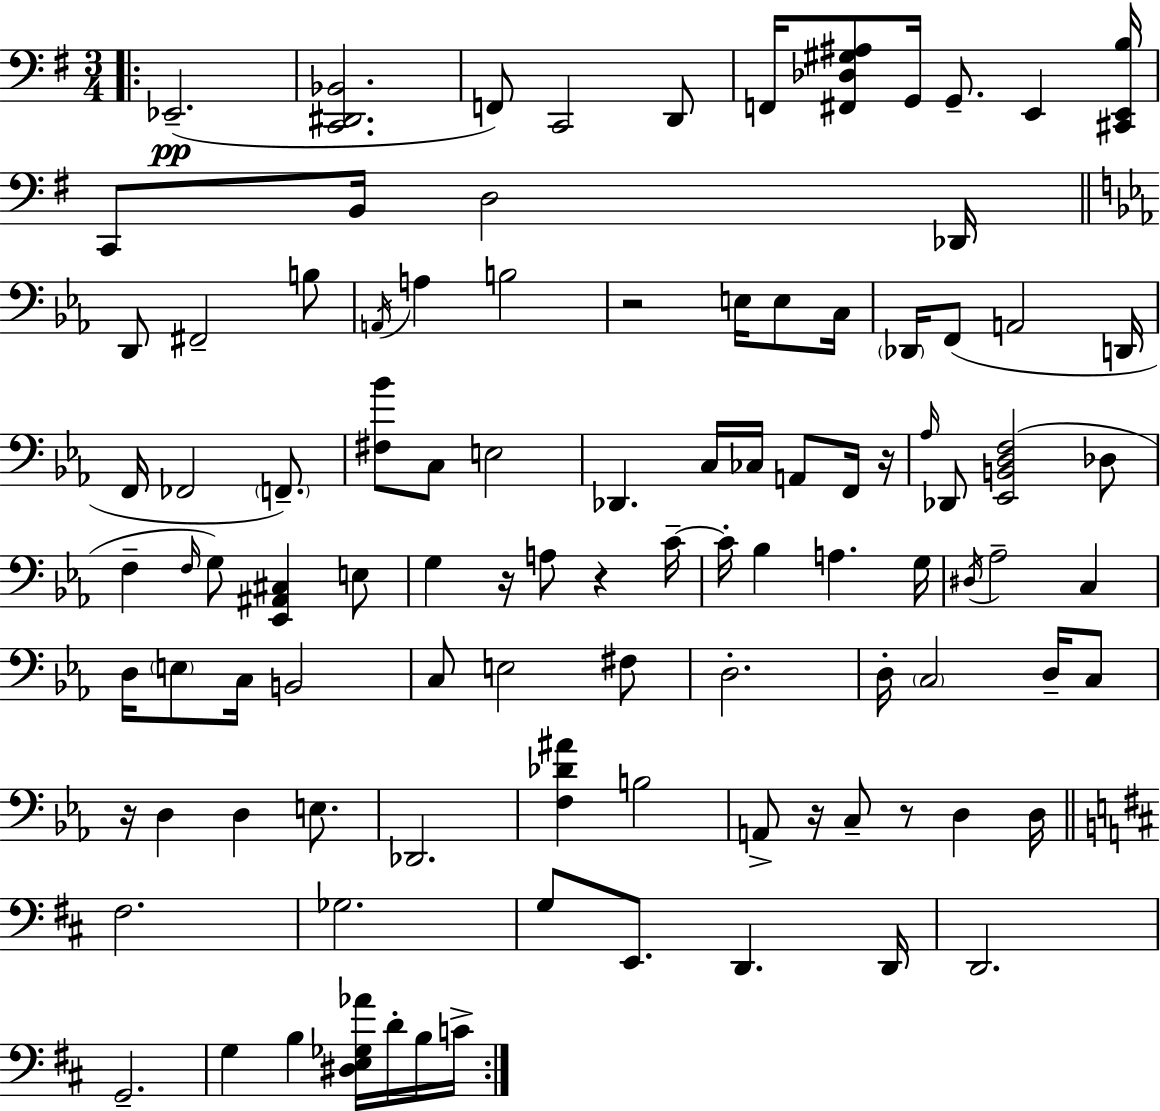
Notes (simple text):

Eb2/h. [C2,D#2,Bb2]/h. F2/e C2/h D2/e F2/s [F#2,Db3,G#3,A#3]/e G2/s G2/e. E2/q [C#2,E2,B3]/s C2/e B2/s D3/h Db2/s D2/e F#2/h B3/e {A2/s} A3/q B3/h R/h E3/s E3/e C3/s Db2/s F2/e A2/h D2/s F2/s Fb2/h F2/e. [F#3,Bb4]/e C3/e E3/h Db2/q. C3/s Cb3/s A2/e F2/s R/s {Ab3/s} Db2/e [Eb2,B2,D3,F3]/h Db3/e F3/q {F3/s} G3/e [Eb2,A#2,C#3]/q E3/e G3/q R/s A3/e R/q C4/s C4/s Bb3/q A3/q. G3/s {D#3/s} Ab3/h C3/q D3/s E3/e C3/s B2/h C3/e E3/h F#3/e D3/h. D3/s C3/h D3/s C3/e R/s D3/q D3/q E3/e. Db2/h. [F3,Db4,A#4]/q B3/h A2/e R/s C3/e R/e D3/q D3/s F#3/h. Gb3/h. G3/e E2/e. D2/q. D2/s D2/h. G2/h. G3/q B3/q [D#3,E3,Gb3,Ab4]/s D4/s B3/s C4/s